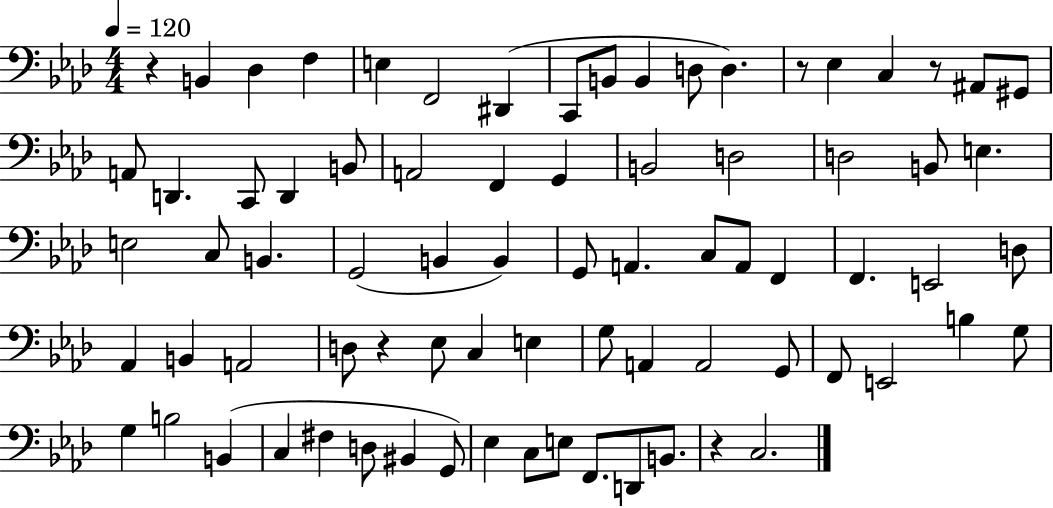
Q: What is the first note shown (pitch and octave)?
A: B2